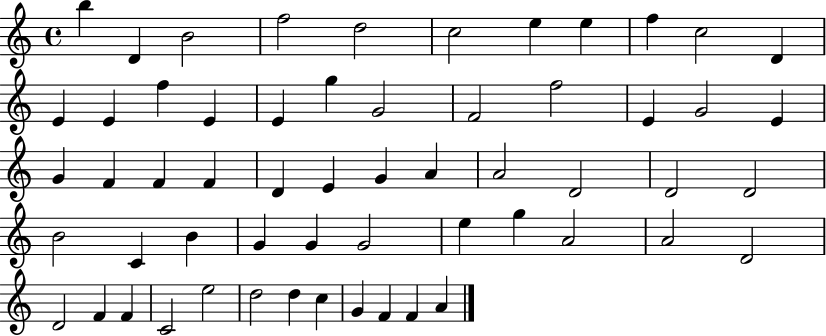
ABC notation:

X:1
T:
M:C
L:1/8
K:C
b2 D2 B4 | f4 d4 | c4 e2 e2 | f2 c4 D2 |
E2 E2 f2 E2 | E2 g2 G4 | F4 f4 | E2 G4 E2 |
G2 F2 F2 F2 | D2 E2 G2 A2 | A4 D4 | D4 D4 |
B4 C2 B2 | G2 G2 G4 | e2 g2 A4 | A4 D4 |
D4 F2 F2 | C4 e4 | d4 d2 c2 | G2 F2 F2 A2 |]